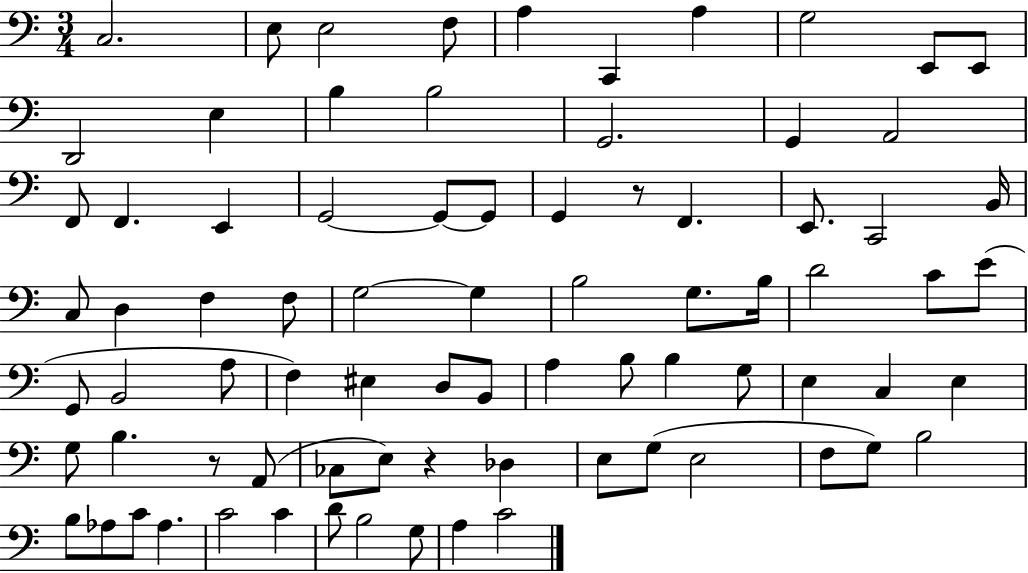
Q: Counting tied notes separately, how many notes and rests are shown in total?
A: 80